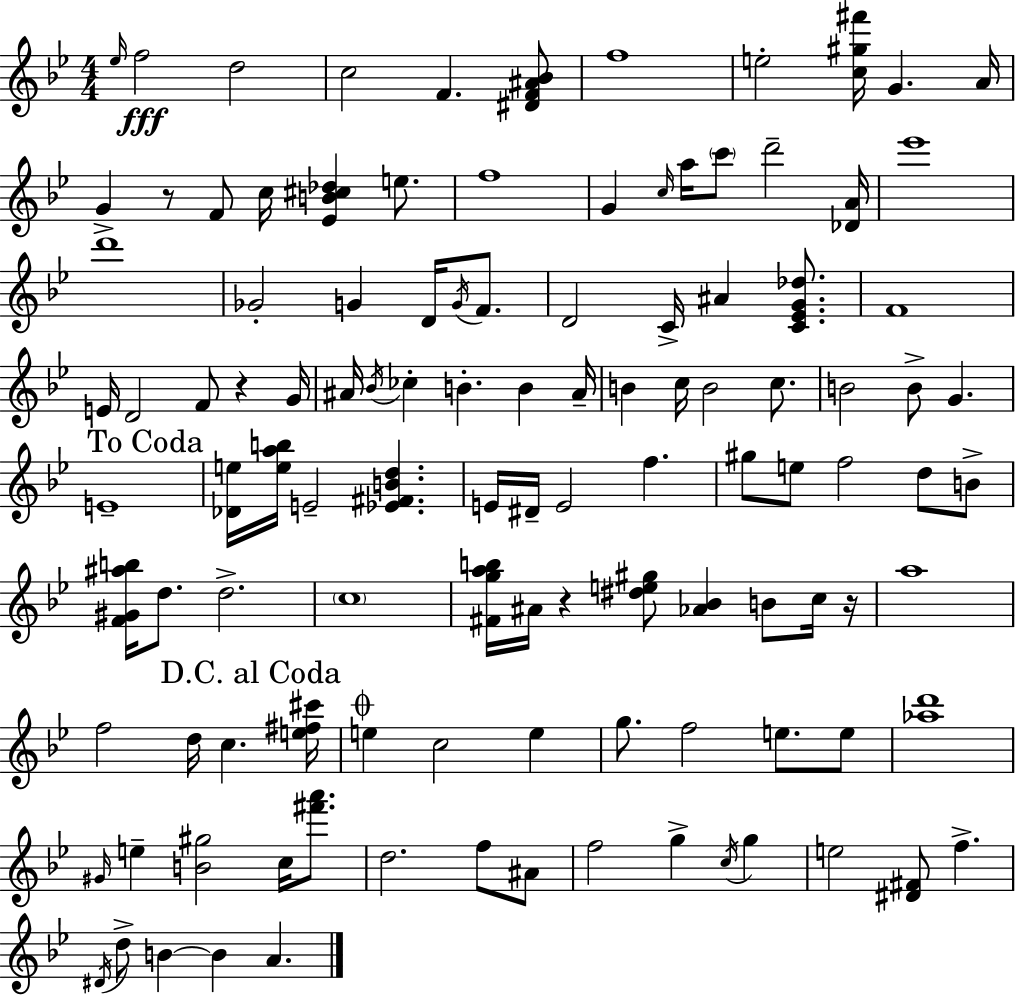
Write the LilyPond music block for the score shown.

{
  \clef treble
  \numericTimeSignature
  \time 4/4
  \key g \minor
  \grace { ees''16 }\fff f''2 d''2 | c''2 f'4. <dis' f' ais' bes'>8 | f''1 | e''2-. <c'' gis'' fis'''>16 g'4. a'16 | \break g'4-> r8 f'8 c''16 <ees' b' cis'' des''>4 e''8. | f''1 | g'4 \grace { c''16 } a''16 \parenthesize c'''8 d'''2-- <des' a'>16 | ees'''1 | \break d'''1 | ges'2-. g'4 d'16 \acciaccatura { g'16 } f'8. | d'2 c'16-> ais'4 <c' ees' g' des''>8. | f'1 | \break e'16 d'2 f'8 r4 g'16 | ais'16 \acciaccatura { bes'16 } ces''4-. b'4.-. b'4 ais'16-- | b'4 c''16 b'2 c''8. | b'2 b'8-> g'4. | \break e'1-- | \once \override Score.RehearsalMark.break-visibility = #begin-of-line-invisible \once \override Score.RehearsalMark.self-alignment-X = #RIGHT \mark "To Coda" <des' e''>16 <e'' a'' b''>16 e'2-- <ees' fis' b' d''>4. | e'16 dis'16-- e'2 f''4. | gis''8 e''8 f''2 d''8 b'8-> | \break <f' gis' ais'' b''>16 d''8. d''2.-> | \parenthesize c''1 | <fis' g'' a'' b''>16 ais'16 r4 <dis'' e'' gis''>8 <aes' bes'>4 b'8 c''16 r16 | a''1 | \break f''2 d''16 c''4. <e'' fis'' cis'''>16 | \once \override Score.RehearsalMark.break-visibility = #begin-of-line-invisible \once \override Score.RehearsalMark.self-alignment-X = #RIGHT \mark "D.C. al Coda" <>^\markup { \musicglyph "scripts.coda" } e''4 c''2 e''4 | g''8. f''2 e''8. e''8 | <aes'' d'''>1 | \break \grace { gis'16 } e''4-- <b' gis''>2 c''16 <fis''' a'''>8. | d''2. f''8 ais'8 | f''2 g''4-> \acciaccatura { c''16 } g''4 | e''2 <dis' fis'>8 f''4.-> | \break \acciaccatura { dis'16 } d''8-> b'4~ b'4 a'4. | \bar "|."
}